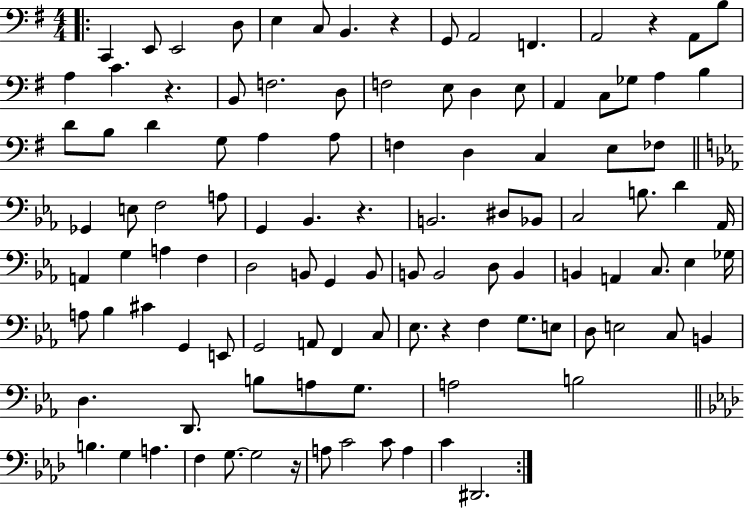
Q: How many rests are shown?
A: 6